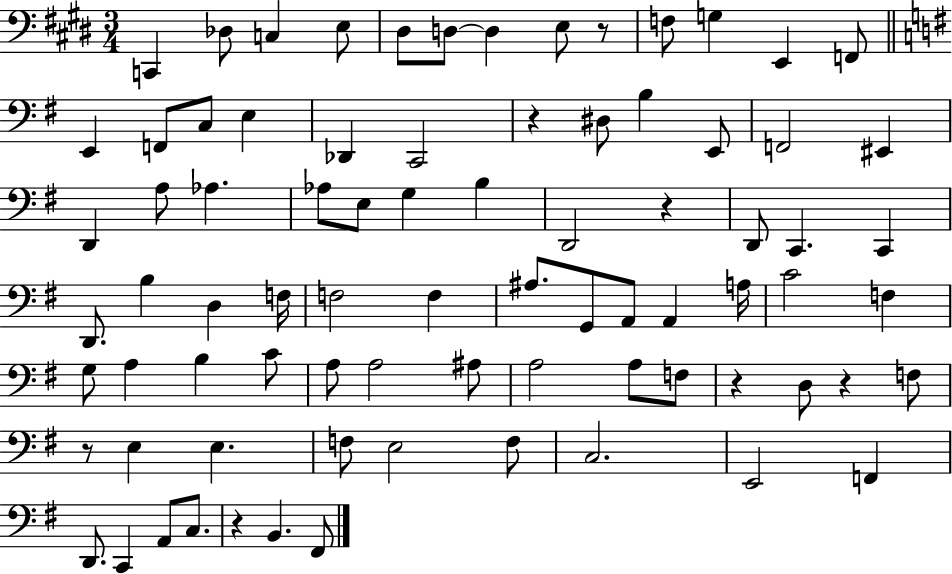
{
  \clef bass
  \numericTimeSignature
  \time 3/4
  \key e \major
  c,4 des8 c4 e8 | dis8 d8~ d4 e8 r8 | f8 g4 e,4 f,8 | \bar "||" \break \key e \minor e,4 f,8 c8 e4 | des,4 c,2 | r4 dis8 b4 e,8 | f,2 eis,4 | \break d,4 a8 aes4. | aes8 e8 g4 b4 | d,2 r4 | d,8 c,4. c,4 | \break d,8. b4 d4 f16 | f2 f4 | ais8. g,8 a,8 a,4 a16 | c'2 f4 | \break g8 a4 b4 c'8 | a8 a2 ais8 | a2 a8 f8 | r4 d8 r4 f8 | \break r8 e4 e4. | f8 e2 f8 | c2. | e,2 f,4 | \break d,8. c,4 a,8 c8. | r4 b,4. fis,8 | \bar "|."
}